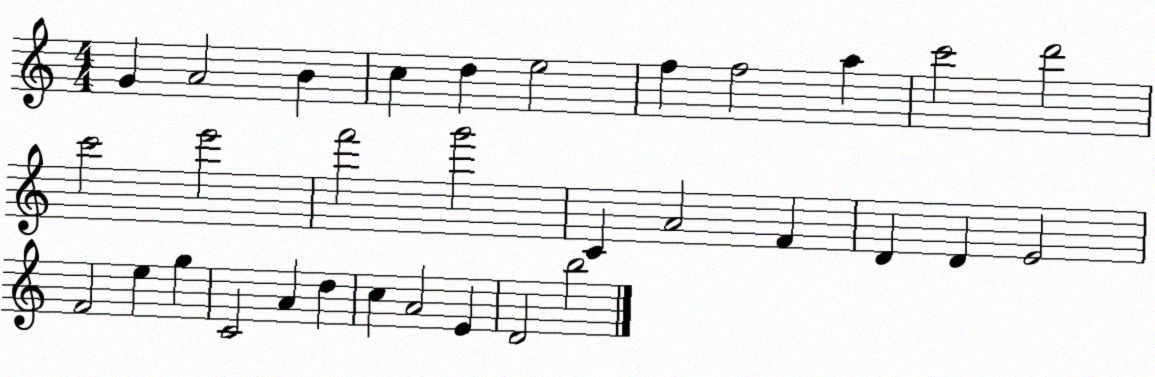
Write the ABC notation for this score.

X:1
T:
M:4/4
L:1/8
K:C
G2 A4 B2 | c2 d2 e4 | f2 f4 a2 | c'4 d'4 |
c'4 e'4 | f'4 g'4 | C2 A4 F2 | D2 D2 E4 |
F4 e2 g2 | C4 A2 d2 | c2 A4 E2 | D4 b4 |]